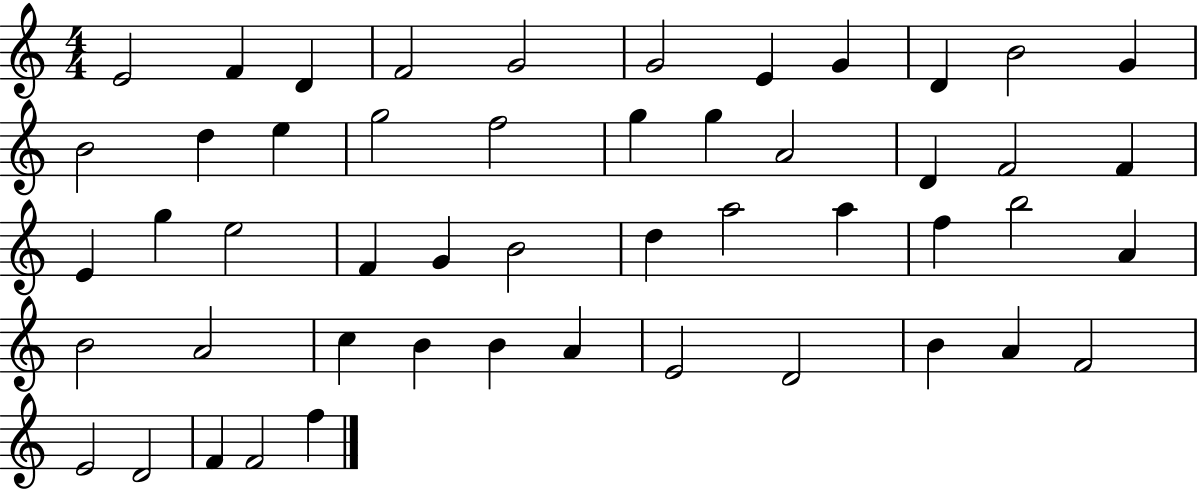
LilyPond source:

{
  \clef treble
  \numericTimeSignature
  \time 4/4
  \key c \major
  e'2 f'4 d'4 | f'2 g'2 | g'2 e'4 g'4 | d'4 b'2 g'4 | \break b'2 d''4 e''4 | g''2 f''2 | g''4 g''4 a'2 | d'4 f'2 f'4 | \break e'4 g''4 e''2 | f'4 g'4 b'2 | d''4 a''2 a''4 | f''4 b''2 a'4 | \break b'2 a'2 | c''4 b'4 b'4 a'4 | e'2 d'2 | b'4 a'4 f'2 | \break e'2 d'2 | f'4 f'2 f''4 | \bar "|."
}